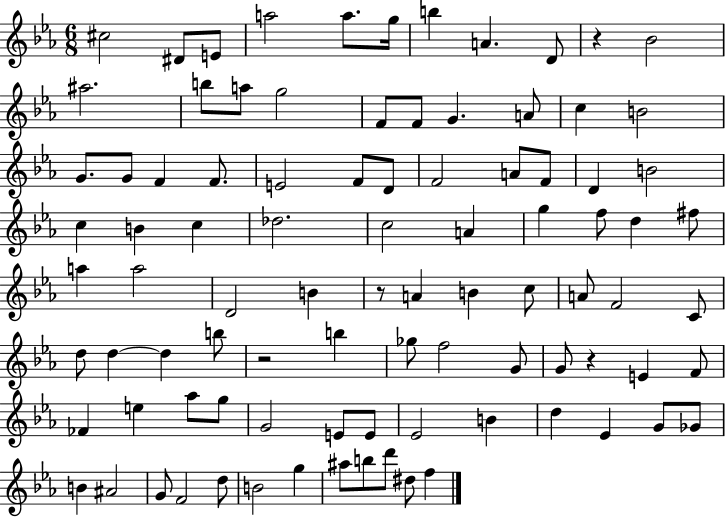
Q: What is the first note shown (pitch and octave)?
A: C#5